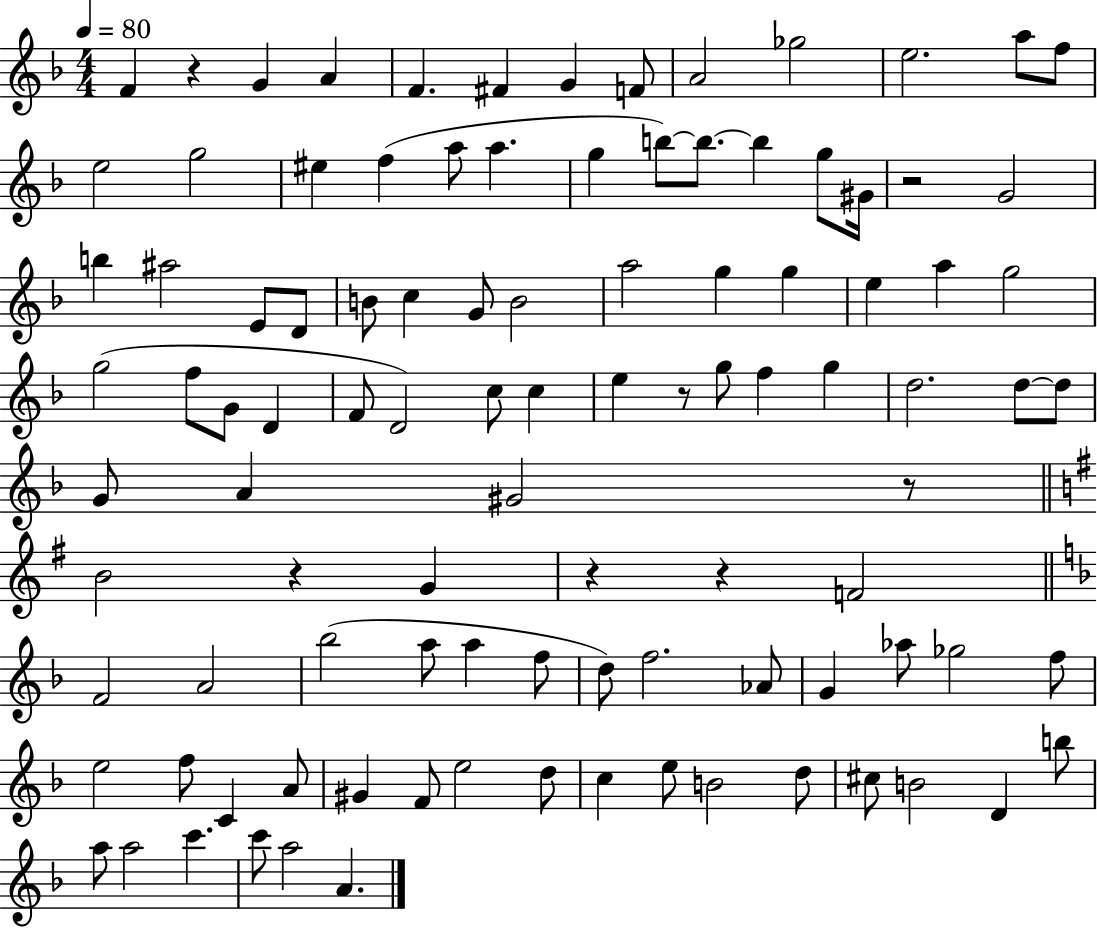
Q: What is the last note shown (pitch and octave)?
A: A4